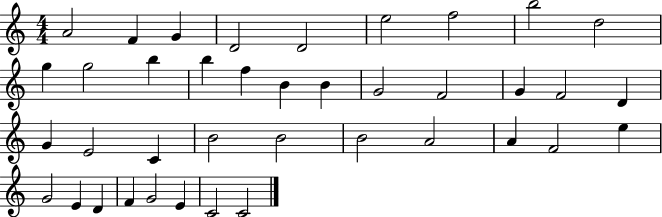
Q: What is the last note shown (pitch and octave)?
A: C4